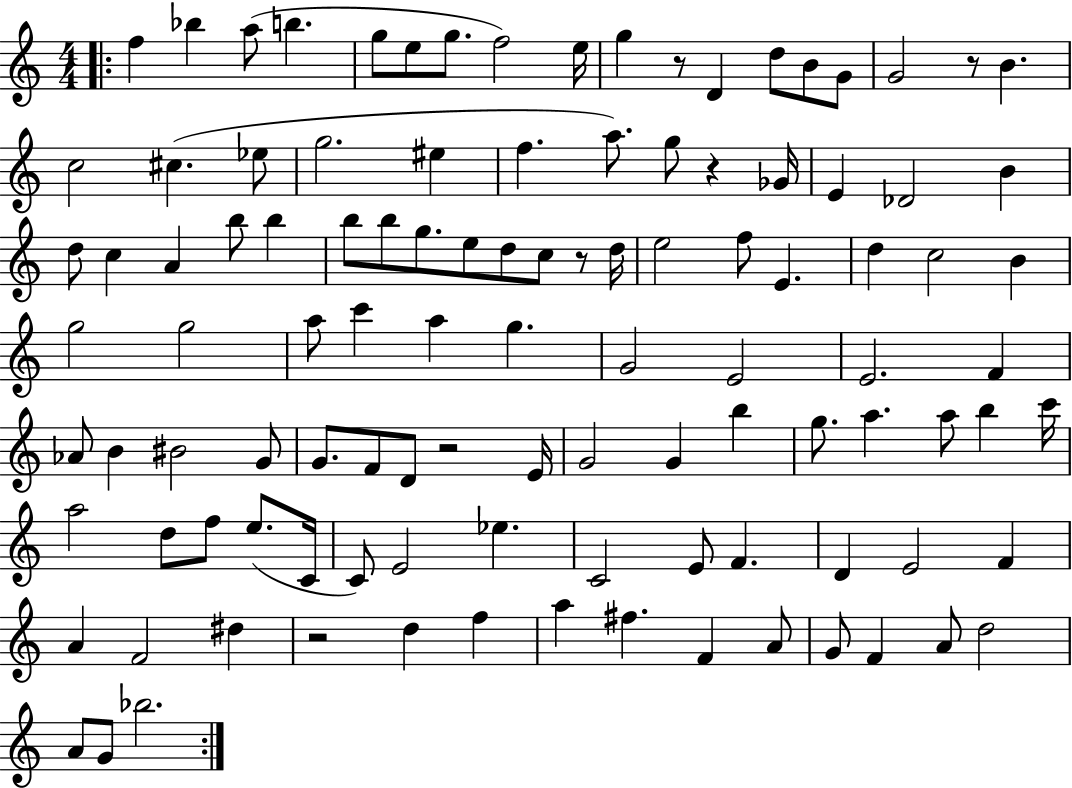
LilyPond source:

{
  \clef treble
  \numericTimeSignature
  \time 4/4
  \key c \major
  \repeat volta 2 { \bar ".|:" f''4 bes''4 a''8( b''4. | g''8 e''8 g''8. f''2) e''16 | g''4 r8 d'4 d''8 b'8 g'8 | g'2 r8 b'4. | \break c''2 cis''4.( ees''8 | g''2. eis''4 | f''4. a''8.) g''8 r4 ges'16 | e'4 des'2 b'4 | \break d''8 c''4 a'4 b''8 b''4 | b''8 b''8 g''8. e''8 d''8 c''8 r8 d''16 | e''2 f''8 e'4. | d''4 c''2 b'4 | \break g''2 g''2 | a''8 c'''4 a''4 g''4. | g'2 e'2 | e'2. f'4 | \break aes'8 b'4 bis'2 g'8 | g'8. f'8 d'8 r2 e'16 | g'2 g'4 b''4 | g''8. a''4. a''8 b''4 c'''16 | \break a''2 d''8 f''8 e''8.( c'16 | c'8) e'2 ees''4. | c'2 e'8 f'4. | d'4 e'2 f'4 | \break a'4 f'2 dis''4 | r2 d''4 f''4 | a''4 fis''4. f'4 a'8 | g'8 f'4 a'8 d''2 | \break a'8 g'8 bes''2. | }
}